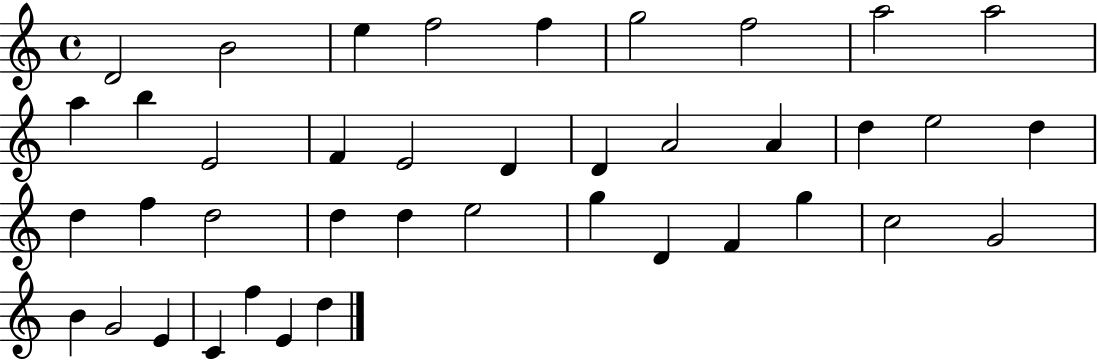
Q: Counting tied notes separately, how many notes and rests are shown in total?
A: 40